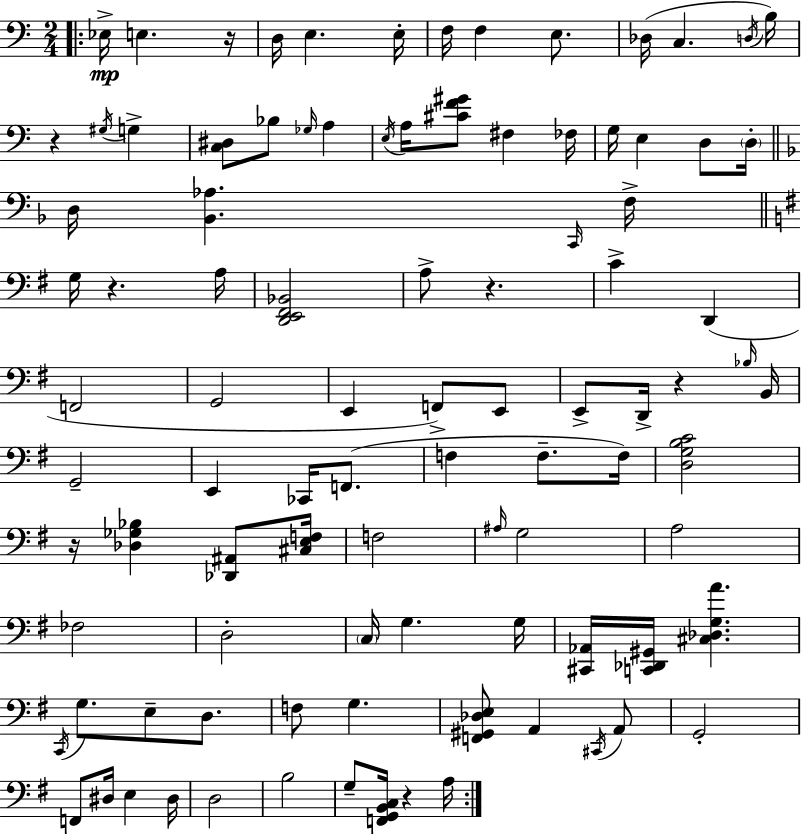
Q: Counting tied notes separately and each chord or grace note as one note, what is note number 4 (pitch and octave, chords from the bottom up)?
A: E3